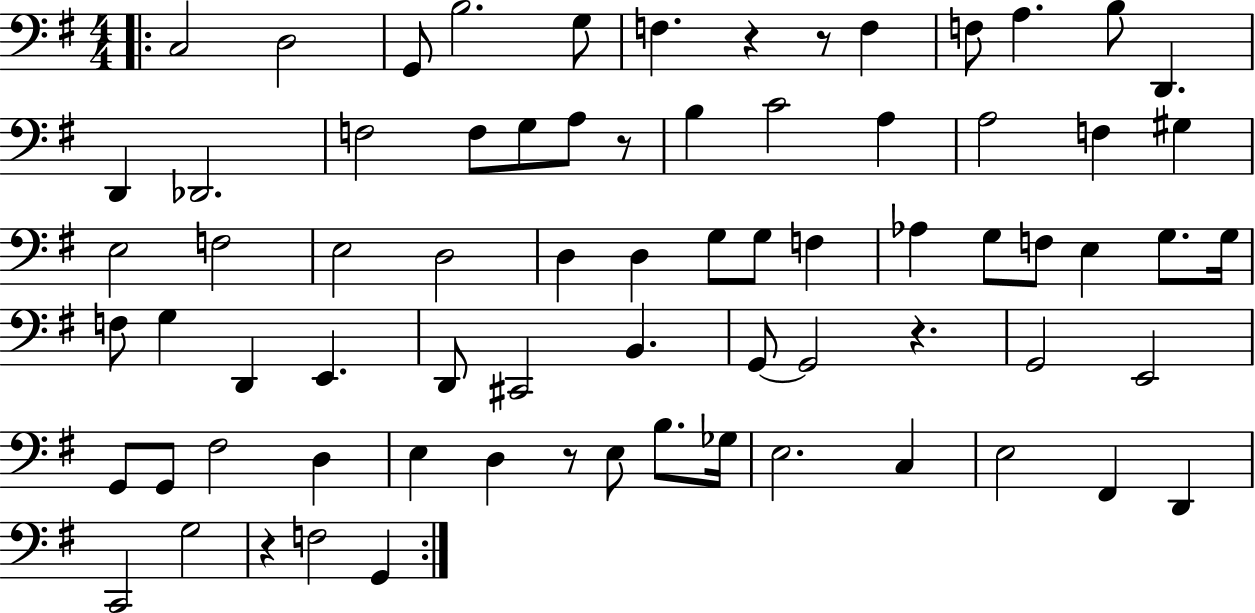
C3/h D3/h G2/e B3/h. G3/e F3/q. R/q R/e F3/q F3/e A3/q. B3/e D2/q. D2/q Db2/h. F3/h F3/e G3/e A3/e R/e B3/q C4/h A3/q A3/h F3/q G#3/q E3/h F3/h E3/h D3/h D3/q D3/q G3/e G3/e F3/q Ab3/q G3/e F3/e E3/q G3/e. G3/s F3/e G3/q D2/q E2/q. D2/e C#2/h B2/q. G2/e G2/h R/q. G2/h E2/h G2/e G2/e F#3/h D3/q E3/q D3/q R/e E3/e B3/e. Gb3/s E3/h. C3/q E3/h F#2/q D2/q C2/h G3/h R/q F3/h G2/q